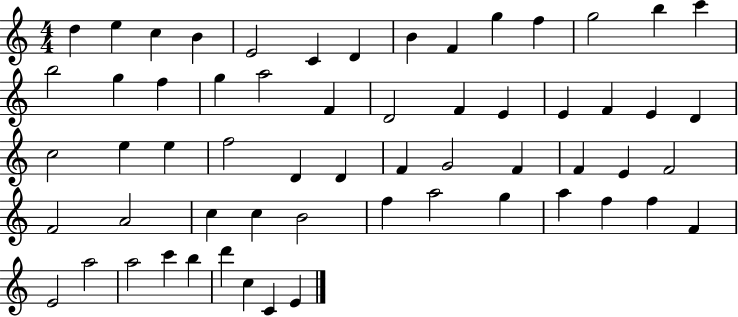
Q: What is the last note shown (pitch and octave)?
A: E4